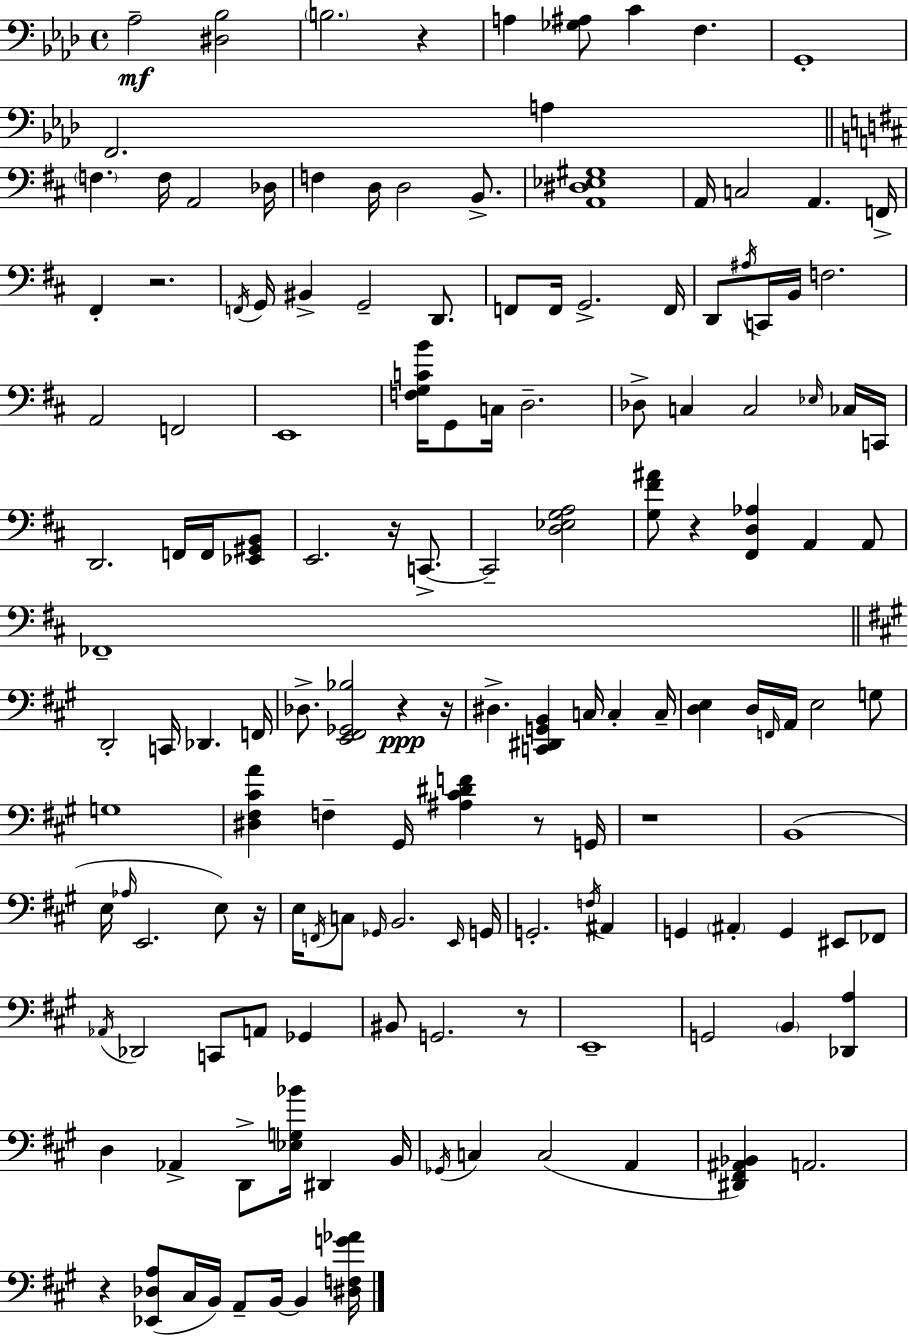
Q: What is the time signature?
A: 4/4